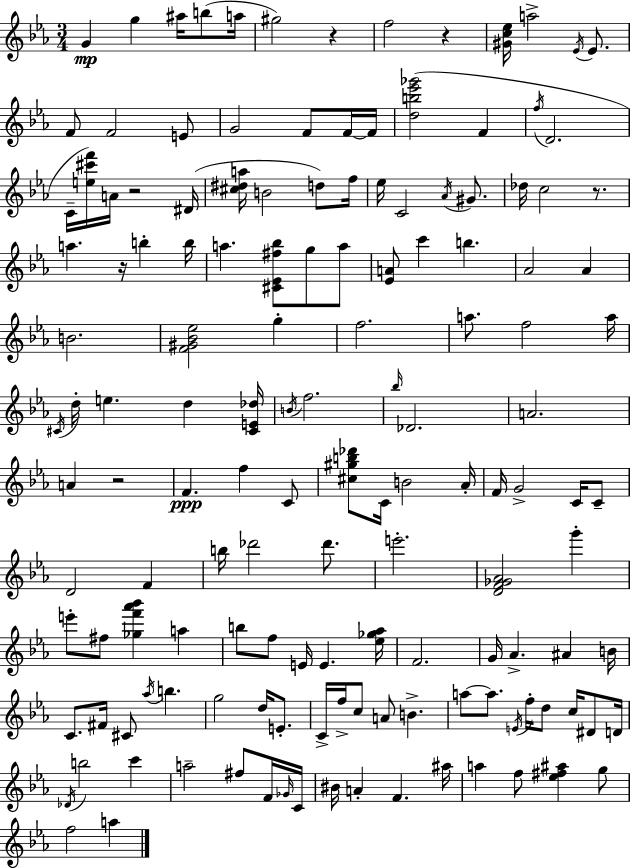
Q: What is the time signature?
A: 3/4